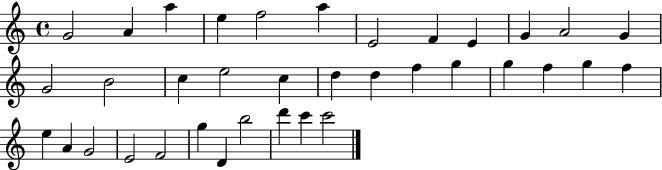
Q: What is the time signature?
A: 4/4